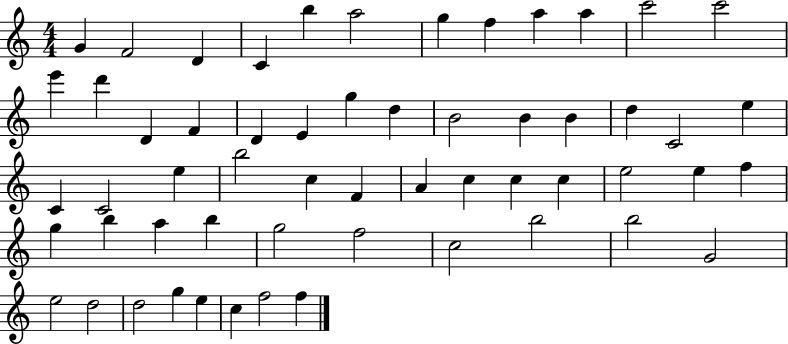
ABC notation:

X:1
T:
M:4/4
L:1/8
K:C
G2 F4 D2 | C2 b2 a4 | g2 f2 a2 a2 | c'4 c'4 |
e'2 d'2 D2 F2 | D2 E2 g2 d2 | B4 B2 B2 | d2 C4 e2 |
C2 C4 e2 | b4 c2 F2 | A2 c2 c2 c2 | e4 e2 f2 |
g2 b2 a2 b2 | g4 f4 | c4 b4 | b4 G4 |
e4 d4 | d4 g2 e2 | c2 f4 f2 |]